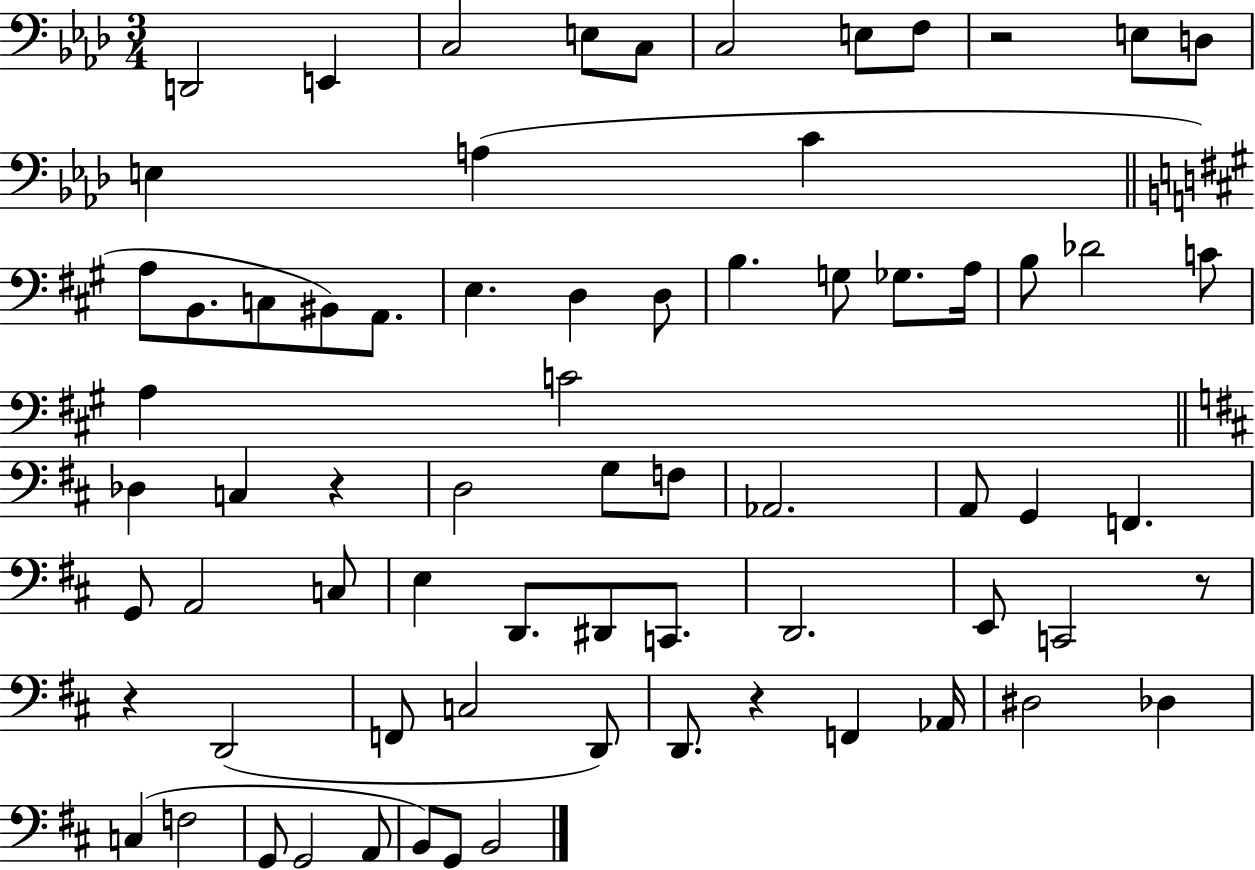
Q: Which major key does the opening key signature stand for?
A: Ab major